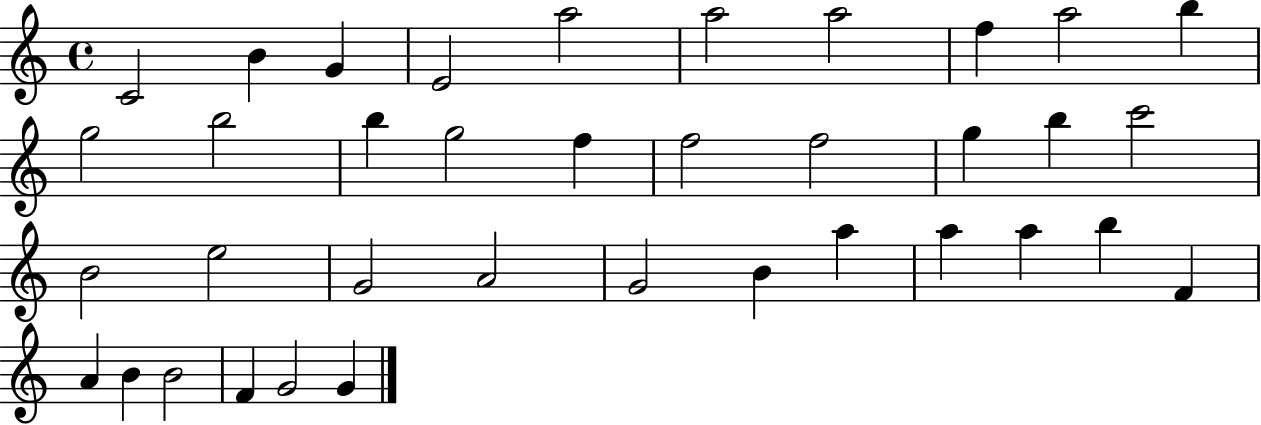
{
  \clef treble
  \time 4/4
  \defaultTimeSignature
  \key c \major
  c'2 b'4 g'4 | e'2 a''2 | a''2 a''2 | f''4 a''2 b''4 | \break g''2 b''2 | b''4 g''2 f''4 | f''2 f''2 | g''4 b''4 c'''2 | \break b'2 e''2 | g'2 a'2 | g'2 b'4 a''4 | a''4 a''4 b''4 f'4 | \break a'4 b'4 b'2 | f'4 g'2 g'4 | \bar "|."
}